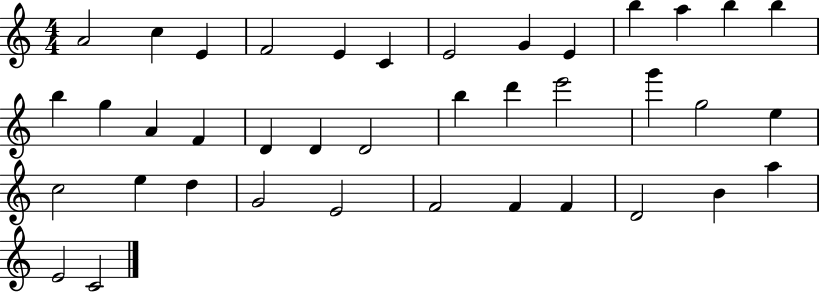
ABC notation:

X:1
T:
M:4/4
L:1/8
K:C
A4 c2 E2 | F4 E2 C2 | E4 G2 E2 | b2 a2 b2 b2 |
b2 g2 A2 F2 | D2 D2 D4 | b2 d'2 e'4 | g'2 g4 e2 |
c4 e2 d2 | G4 E4 | F4 F2 F2 | D4 B2 a2 |
E4 C4 |]